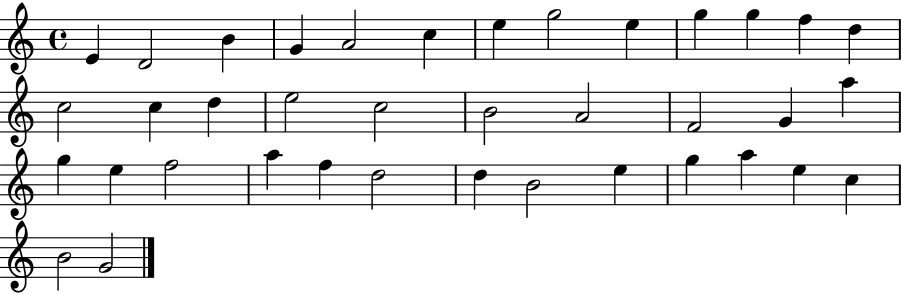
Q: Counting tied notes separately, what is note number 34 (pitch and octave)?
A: A5